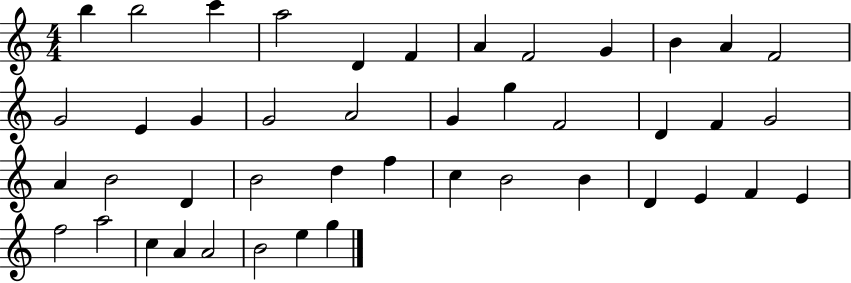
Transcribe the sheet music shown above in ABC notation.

X:1
T:
M:4/4
L:1/8
K:C
b2 b4 c'2 | a4 D2 F2 | A2 F4 G2 | B2 A2 F4 |
G4 E2 G2 | G4 A4 | G2 g2 F4 | D2 F2 G4 |
A2 B4 D2 | B4 d2 f2 | c2 B4 B2 | D2 E2 F2 E2 |
f4 a4 | c2 A2 A4 | B4 e2 g2 |]